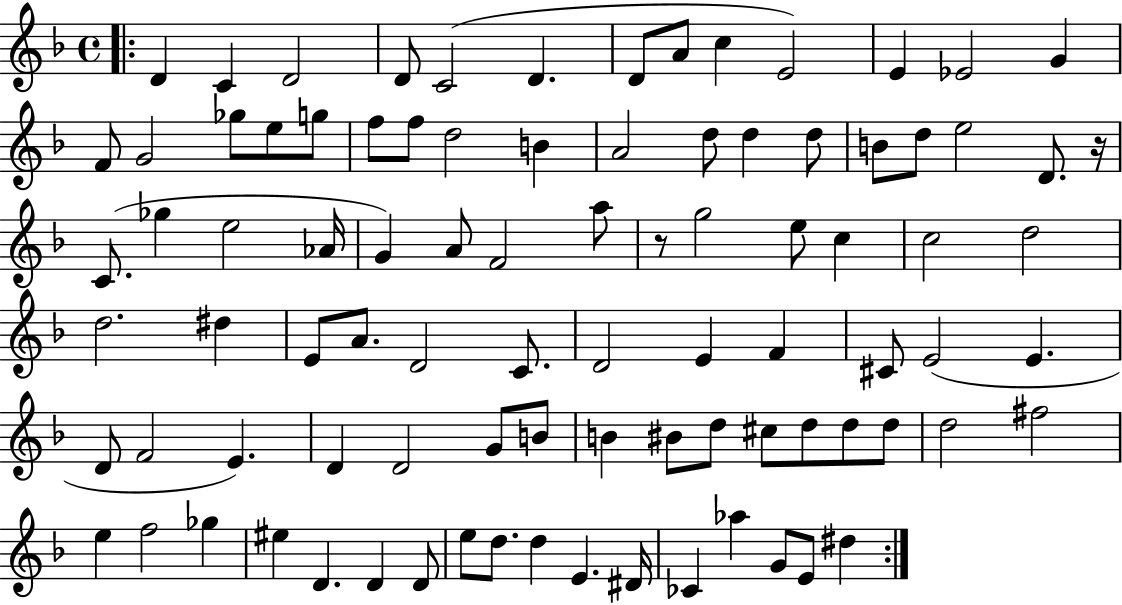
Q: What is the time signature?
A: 4/4